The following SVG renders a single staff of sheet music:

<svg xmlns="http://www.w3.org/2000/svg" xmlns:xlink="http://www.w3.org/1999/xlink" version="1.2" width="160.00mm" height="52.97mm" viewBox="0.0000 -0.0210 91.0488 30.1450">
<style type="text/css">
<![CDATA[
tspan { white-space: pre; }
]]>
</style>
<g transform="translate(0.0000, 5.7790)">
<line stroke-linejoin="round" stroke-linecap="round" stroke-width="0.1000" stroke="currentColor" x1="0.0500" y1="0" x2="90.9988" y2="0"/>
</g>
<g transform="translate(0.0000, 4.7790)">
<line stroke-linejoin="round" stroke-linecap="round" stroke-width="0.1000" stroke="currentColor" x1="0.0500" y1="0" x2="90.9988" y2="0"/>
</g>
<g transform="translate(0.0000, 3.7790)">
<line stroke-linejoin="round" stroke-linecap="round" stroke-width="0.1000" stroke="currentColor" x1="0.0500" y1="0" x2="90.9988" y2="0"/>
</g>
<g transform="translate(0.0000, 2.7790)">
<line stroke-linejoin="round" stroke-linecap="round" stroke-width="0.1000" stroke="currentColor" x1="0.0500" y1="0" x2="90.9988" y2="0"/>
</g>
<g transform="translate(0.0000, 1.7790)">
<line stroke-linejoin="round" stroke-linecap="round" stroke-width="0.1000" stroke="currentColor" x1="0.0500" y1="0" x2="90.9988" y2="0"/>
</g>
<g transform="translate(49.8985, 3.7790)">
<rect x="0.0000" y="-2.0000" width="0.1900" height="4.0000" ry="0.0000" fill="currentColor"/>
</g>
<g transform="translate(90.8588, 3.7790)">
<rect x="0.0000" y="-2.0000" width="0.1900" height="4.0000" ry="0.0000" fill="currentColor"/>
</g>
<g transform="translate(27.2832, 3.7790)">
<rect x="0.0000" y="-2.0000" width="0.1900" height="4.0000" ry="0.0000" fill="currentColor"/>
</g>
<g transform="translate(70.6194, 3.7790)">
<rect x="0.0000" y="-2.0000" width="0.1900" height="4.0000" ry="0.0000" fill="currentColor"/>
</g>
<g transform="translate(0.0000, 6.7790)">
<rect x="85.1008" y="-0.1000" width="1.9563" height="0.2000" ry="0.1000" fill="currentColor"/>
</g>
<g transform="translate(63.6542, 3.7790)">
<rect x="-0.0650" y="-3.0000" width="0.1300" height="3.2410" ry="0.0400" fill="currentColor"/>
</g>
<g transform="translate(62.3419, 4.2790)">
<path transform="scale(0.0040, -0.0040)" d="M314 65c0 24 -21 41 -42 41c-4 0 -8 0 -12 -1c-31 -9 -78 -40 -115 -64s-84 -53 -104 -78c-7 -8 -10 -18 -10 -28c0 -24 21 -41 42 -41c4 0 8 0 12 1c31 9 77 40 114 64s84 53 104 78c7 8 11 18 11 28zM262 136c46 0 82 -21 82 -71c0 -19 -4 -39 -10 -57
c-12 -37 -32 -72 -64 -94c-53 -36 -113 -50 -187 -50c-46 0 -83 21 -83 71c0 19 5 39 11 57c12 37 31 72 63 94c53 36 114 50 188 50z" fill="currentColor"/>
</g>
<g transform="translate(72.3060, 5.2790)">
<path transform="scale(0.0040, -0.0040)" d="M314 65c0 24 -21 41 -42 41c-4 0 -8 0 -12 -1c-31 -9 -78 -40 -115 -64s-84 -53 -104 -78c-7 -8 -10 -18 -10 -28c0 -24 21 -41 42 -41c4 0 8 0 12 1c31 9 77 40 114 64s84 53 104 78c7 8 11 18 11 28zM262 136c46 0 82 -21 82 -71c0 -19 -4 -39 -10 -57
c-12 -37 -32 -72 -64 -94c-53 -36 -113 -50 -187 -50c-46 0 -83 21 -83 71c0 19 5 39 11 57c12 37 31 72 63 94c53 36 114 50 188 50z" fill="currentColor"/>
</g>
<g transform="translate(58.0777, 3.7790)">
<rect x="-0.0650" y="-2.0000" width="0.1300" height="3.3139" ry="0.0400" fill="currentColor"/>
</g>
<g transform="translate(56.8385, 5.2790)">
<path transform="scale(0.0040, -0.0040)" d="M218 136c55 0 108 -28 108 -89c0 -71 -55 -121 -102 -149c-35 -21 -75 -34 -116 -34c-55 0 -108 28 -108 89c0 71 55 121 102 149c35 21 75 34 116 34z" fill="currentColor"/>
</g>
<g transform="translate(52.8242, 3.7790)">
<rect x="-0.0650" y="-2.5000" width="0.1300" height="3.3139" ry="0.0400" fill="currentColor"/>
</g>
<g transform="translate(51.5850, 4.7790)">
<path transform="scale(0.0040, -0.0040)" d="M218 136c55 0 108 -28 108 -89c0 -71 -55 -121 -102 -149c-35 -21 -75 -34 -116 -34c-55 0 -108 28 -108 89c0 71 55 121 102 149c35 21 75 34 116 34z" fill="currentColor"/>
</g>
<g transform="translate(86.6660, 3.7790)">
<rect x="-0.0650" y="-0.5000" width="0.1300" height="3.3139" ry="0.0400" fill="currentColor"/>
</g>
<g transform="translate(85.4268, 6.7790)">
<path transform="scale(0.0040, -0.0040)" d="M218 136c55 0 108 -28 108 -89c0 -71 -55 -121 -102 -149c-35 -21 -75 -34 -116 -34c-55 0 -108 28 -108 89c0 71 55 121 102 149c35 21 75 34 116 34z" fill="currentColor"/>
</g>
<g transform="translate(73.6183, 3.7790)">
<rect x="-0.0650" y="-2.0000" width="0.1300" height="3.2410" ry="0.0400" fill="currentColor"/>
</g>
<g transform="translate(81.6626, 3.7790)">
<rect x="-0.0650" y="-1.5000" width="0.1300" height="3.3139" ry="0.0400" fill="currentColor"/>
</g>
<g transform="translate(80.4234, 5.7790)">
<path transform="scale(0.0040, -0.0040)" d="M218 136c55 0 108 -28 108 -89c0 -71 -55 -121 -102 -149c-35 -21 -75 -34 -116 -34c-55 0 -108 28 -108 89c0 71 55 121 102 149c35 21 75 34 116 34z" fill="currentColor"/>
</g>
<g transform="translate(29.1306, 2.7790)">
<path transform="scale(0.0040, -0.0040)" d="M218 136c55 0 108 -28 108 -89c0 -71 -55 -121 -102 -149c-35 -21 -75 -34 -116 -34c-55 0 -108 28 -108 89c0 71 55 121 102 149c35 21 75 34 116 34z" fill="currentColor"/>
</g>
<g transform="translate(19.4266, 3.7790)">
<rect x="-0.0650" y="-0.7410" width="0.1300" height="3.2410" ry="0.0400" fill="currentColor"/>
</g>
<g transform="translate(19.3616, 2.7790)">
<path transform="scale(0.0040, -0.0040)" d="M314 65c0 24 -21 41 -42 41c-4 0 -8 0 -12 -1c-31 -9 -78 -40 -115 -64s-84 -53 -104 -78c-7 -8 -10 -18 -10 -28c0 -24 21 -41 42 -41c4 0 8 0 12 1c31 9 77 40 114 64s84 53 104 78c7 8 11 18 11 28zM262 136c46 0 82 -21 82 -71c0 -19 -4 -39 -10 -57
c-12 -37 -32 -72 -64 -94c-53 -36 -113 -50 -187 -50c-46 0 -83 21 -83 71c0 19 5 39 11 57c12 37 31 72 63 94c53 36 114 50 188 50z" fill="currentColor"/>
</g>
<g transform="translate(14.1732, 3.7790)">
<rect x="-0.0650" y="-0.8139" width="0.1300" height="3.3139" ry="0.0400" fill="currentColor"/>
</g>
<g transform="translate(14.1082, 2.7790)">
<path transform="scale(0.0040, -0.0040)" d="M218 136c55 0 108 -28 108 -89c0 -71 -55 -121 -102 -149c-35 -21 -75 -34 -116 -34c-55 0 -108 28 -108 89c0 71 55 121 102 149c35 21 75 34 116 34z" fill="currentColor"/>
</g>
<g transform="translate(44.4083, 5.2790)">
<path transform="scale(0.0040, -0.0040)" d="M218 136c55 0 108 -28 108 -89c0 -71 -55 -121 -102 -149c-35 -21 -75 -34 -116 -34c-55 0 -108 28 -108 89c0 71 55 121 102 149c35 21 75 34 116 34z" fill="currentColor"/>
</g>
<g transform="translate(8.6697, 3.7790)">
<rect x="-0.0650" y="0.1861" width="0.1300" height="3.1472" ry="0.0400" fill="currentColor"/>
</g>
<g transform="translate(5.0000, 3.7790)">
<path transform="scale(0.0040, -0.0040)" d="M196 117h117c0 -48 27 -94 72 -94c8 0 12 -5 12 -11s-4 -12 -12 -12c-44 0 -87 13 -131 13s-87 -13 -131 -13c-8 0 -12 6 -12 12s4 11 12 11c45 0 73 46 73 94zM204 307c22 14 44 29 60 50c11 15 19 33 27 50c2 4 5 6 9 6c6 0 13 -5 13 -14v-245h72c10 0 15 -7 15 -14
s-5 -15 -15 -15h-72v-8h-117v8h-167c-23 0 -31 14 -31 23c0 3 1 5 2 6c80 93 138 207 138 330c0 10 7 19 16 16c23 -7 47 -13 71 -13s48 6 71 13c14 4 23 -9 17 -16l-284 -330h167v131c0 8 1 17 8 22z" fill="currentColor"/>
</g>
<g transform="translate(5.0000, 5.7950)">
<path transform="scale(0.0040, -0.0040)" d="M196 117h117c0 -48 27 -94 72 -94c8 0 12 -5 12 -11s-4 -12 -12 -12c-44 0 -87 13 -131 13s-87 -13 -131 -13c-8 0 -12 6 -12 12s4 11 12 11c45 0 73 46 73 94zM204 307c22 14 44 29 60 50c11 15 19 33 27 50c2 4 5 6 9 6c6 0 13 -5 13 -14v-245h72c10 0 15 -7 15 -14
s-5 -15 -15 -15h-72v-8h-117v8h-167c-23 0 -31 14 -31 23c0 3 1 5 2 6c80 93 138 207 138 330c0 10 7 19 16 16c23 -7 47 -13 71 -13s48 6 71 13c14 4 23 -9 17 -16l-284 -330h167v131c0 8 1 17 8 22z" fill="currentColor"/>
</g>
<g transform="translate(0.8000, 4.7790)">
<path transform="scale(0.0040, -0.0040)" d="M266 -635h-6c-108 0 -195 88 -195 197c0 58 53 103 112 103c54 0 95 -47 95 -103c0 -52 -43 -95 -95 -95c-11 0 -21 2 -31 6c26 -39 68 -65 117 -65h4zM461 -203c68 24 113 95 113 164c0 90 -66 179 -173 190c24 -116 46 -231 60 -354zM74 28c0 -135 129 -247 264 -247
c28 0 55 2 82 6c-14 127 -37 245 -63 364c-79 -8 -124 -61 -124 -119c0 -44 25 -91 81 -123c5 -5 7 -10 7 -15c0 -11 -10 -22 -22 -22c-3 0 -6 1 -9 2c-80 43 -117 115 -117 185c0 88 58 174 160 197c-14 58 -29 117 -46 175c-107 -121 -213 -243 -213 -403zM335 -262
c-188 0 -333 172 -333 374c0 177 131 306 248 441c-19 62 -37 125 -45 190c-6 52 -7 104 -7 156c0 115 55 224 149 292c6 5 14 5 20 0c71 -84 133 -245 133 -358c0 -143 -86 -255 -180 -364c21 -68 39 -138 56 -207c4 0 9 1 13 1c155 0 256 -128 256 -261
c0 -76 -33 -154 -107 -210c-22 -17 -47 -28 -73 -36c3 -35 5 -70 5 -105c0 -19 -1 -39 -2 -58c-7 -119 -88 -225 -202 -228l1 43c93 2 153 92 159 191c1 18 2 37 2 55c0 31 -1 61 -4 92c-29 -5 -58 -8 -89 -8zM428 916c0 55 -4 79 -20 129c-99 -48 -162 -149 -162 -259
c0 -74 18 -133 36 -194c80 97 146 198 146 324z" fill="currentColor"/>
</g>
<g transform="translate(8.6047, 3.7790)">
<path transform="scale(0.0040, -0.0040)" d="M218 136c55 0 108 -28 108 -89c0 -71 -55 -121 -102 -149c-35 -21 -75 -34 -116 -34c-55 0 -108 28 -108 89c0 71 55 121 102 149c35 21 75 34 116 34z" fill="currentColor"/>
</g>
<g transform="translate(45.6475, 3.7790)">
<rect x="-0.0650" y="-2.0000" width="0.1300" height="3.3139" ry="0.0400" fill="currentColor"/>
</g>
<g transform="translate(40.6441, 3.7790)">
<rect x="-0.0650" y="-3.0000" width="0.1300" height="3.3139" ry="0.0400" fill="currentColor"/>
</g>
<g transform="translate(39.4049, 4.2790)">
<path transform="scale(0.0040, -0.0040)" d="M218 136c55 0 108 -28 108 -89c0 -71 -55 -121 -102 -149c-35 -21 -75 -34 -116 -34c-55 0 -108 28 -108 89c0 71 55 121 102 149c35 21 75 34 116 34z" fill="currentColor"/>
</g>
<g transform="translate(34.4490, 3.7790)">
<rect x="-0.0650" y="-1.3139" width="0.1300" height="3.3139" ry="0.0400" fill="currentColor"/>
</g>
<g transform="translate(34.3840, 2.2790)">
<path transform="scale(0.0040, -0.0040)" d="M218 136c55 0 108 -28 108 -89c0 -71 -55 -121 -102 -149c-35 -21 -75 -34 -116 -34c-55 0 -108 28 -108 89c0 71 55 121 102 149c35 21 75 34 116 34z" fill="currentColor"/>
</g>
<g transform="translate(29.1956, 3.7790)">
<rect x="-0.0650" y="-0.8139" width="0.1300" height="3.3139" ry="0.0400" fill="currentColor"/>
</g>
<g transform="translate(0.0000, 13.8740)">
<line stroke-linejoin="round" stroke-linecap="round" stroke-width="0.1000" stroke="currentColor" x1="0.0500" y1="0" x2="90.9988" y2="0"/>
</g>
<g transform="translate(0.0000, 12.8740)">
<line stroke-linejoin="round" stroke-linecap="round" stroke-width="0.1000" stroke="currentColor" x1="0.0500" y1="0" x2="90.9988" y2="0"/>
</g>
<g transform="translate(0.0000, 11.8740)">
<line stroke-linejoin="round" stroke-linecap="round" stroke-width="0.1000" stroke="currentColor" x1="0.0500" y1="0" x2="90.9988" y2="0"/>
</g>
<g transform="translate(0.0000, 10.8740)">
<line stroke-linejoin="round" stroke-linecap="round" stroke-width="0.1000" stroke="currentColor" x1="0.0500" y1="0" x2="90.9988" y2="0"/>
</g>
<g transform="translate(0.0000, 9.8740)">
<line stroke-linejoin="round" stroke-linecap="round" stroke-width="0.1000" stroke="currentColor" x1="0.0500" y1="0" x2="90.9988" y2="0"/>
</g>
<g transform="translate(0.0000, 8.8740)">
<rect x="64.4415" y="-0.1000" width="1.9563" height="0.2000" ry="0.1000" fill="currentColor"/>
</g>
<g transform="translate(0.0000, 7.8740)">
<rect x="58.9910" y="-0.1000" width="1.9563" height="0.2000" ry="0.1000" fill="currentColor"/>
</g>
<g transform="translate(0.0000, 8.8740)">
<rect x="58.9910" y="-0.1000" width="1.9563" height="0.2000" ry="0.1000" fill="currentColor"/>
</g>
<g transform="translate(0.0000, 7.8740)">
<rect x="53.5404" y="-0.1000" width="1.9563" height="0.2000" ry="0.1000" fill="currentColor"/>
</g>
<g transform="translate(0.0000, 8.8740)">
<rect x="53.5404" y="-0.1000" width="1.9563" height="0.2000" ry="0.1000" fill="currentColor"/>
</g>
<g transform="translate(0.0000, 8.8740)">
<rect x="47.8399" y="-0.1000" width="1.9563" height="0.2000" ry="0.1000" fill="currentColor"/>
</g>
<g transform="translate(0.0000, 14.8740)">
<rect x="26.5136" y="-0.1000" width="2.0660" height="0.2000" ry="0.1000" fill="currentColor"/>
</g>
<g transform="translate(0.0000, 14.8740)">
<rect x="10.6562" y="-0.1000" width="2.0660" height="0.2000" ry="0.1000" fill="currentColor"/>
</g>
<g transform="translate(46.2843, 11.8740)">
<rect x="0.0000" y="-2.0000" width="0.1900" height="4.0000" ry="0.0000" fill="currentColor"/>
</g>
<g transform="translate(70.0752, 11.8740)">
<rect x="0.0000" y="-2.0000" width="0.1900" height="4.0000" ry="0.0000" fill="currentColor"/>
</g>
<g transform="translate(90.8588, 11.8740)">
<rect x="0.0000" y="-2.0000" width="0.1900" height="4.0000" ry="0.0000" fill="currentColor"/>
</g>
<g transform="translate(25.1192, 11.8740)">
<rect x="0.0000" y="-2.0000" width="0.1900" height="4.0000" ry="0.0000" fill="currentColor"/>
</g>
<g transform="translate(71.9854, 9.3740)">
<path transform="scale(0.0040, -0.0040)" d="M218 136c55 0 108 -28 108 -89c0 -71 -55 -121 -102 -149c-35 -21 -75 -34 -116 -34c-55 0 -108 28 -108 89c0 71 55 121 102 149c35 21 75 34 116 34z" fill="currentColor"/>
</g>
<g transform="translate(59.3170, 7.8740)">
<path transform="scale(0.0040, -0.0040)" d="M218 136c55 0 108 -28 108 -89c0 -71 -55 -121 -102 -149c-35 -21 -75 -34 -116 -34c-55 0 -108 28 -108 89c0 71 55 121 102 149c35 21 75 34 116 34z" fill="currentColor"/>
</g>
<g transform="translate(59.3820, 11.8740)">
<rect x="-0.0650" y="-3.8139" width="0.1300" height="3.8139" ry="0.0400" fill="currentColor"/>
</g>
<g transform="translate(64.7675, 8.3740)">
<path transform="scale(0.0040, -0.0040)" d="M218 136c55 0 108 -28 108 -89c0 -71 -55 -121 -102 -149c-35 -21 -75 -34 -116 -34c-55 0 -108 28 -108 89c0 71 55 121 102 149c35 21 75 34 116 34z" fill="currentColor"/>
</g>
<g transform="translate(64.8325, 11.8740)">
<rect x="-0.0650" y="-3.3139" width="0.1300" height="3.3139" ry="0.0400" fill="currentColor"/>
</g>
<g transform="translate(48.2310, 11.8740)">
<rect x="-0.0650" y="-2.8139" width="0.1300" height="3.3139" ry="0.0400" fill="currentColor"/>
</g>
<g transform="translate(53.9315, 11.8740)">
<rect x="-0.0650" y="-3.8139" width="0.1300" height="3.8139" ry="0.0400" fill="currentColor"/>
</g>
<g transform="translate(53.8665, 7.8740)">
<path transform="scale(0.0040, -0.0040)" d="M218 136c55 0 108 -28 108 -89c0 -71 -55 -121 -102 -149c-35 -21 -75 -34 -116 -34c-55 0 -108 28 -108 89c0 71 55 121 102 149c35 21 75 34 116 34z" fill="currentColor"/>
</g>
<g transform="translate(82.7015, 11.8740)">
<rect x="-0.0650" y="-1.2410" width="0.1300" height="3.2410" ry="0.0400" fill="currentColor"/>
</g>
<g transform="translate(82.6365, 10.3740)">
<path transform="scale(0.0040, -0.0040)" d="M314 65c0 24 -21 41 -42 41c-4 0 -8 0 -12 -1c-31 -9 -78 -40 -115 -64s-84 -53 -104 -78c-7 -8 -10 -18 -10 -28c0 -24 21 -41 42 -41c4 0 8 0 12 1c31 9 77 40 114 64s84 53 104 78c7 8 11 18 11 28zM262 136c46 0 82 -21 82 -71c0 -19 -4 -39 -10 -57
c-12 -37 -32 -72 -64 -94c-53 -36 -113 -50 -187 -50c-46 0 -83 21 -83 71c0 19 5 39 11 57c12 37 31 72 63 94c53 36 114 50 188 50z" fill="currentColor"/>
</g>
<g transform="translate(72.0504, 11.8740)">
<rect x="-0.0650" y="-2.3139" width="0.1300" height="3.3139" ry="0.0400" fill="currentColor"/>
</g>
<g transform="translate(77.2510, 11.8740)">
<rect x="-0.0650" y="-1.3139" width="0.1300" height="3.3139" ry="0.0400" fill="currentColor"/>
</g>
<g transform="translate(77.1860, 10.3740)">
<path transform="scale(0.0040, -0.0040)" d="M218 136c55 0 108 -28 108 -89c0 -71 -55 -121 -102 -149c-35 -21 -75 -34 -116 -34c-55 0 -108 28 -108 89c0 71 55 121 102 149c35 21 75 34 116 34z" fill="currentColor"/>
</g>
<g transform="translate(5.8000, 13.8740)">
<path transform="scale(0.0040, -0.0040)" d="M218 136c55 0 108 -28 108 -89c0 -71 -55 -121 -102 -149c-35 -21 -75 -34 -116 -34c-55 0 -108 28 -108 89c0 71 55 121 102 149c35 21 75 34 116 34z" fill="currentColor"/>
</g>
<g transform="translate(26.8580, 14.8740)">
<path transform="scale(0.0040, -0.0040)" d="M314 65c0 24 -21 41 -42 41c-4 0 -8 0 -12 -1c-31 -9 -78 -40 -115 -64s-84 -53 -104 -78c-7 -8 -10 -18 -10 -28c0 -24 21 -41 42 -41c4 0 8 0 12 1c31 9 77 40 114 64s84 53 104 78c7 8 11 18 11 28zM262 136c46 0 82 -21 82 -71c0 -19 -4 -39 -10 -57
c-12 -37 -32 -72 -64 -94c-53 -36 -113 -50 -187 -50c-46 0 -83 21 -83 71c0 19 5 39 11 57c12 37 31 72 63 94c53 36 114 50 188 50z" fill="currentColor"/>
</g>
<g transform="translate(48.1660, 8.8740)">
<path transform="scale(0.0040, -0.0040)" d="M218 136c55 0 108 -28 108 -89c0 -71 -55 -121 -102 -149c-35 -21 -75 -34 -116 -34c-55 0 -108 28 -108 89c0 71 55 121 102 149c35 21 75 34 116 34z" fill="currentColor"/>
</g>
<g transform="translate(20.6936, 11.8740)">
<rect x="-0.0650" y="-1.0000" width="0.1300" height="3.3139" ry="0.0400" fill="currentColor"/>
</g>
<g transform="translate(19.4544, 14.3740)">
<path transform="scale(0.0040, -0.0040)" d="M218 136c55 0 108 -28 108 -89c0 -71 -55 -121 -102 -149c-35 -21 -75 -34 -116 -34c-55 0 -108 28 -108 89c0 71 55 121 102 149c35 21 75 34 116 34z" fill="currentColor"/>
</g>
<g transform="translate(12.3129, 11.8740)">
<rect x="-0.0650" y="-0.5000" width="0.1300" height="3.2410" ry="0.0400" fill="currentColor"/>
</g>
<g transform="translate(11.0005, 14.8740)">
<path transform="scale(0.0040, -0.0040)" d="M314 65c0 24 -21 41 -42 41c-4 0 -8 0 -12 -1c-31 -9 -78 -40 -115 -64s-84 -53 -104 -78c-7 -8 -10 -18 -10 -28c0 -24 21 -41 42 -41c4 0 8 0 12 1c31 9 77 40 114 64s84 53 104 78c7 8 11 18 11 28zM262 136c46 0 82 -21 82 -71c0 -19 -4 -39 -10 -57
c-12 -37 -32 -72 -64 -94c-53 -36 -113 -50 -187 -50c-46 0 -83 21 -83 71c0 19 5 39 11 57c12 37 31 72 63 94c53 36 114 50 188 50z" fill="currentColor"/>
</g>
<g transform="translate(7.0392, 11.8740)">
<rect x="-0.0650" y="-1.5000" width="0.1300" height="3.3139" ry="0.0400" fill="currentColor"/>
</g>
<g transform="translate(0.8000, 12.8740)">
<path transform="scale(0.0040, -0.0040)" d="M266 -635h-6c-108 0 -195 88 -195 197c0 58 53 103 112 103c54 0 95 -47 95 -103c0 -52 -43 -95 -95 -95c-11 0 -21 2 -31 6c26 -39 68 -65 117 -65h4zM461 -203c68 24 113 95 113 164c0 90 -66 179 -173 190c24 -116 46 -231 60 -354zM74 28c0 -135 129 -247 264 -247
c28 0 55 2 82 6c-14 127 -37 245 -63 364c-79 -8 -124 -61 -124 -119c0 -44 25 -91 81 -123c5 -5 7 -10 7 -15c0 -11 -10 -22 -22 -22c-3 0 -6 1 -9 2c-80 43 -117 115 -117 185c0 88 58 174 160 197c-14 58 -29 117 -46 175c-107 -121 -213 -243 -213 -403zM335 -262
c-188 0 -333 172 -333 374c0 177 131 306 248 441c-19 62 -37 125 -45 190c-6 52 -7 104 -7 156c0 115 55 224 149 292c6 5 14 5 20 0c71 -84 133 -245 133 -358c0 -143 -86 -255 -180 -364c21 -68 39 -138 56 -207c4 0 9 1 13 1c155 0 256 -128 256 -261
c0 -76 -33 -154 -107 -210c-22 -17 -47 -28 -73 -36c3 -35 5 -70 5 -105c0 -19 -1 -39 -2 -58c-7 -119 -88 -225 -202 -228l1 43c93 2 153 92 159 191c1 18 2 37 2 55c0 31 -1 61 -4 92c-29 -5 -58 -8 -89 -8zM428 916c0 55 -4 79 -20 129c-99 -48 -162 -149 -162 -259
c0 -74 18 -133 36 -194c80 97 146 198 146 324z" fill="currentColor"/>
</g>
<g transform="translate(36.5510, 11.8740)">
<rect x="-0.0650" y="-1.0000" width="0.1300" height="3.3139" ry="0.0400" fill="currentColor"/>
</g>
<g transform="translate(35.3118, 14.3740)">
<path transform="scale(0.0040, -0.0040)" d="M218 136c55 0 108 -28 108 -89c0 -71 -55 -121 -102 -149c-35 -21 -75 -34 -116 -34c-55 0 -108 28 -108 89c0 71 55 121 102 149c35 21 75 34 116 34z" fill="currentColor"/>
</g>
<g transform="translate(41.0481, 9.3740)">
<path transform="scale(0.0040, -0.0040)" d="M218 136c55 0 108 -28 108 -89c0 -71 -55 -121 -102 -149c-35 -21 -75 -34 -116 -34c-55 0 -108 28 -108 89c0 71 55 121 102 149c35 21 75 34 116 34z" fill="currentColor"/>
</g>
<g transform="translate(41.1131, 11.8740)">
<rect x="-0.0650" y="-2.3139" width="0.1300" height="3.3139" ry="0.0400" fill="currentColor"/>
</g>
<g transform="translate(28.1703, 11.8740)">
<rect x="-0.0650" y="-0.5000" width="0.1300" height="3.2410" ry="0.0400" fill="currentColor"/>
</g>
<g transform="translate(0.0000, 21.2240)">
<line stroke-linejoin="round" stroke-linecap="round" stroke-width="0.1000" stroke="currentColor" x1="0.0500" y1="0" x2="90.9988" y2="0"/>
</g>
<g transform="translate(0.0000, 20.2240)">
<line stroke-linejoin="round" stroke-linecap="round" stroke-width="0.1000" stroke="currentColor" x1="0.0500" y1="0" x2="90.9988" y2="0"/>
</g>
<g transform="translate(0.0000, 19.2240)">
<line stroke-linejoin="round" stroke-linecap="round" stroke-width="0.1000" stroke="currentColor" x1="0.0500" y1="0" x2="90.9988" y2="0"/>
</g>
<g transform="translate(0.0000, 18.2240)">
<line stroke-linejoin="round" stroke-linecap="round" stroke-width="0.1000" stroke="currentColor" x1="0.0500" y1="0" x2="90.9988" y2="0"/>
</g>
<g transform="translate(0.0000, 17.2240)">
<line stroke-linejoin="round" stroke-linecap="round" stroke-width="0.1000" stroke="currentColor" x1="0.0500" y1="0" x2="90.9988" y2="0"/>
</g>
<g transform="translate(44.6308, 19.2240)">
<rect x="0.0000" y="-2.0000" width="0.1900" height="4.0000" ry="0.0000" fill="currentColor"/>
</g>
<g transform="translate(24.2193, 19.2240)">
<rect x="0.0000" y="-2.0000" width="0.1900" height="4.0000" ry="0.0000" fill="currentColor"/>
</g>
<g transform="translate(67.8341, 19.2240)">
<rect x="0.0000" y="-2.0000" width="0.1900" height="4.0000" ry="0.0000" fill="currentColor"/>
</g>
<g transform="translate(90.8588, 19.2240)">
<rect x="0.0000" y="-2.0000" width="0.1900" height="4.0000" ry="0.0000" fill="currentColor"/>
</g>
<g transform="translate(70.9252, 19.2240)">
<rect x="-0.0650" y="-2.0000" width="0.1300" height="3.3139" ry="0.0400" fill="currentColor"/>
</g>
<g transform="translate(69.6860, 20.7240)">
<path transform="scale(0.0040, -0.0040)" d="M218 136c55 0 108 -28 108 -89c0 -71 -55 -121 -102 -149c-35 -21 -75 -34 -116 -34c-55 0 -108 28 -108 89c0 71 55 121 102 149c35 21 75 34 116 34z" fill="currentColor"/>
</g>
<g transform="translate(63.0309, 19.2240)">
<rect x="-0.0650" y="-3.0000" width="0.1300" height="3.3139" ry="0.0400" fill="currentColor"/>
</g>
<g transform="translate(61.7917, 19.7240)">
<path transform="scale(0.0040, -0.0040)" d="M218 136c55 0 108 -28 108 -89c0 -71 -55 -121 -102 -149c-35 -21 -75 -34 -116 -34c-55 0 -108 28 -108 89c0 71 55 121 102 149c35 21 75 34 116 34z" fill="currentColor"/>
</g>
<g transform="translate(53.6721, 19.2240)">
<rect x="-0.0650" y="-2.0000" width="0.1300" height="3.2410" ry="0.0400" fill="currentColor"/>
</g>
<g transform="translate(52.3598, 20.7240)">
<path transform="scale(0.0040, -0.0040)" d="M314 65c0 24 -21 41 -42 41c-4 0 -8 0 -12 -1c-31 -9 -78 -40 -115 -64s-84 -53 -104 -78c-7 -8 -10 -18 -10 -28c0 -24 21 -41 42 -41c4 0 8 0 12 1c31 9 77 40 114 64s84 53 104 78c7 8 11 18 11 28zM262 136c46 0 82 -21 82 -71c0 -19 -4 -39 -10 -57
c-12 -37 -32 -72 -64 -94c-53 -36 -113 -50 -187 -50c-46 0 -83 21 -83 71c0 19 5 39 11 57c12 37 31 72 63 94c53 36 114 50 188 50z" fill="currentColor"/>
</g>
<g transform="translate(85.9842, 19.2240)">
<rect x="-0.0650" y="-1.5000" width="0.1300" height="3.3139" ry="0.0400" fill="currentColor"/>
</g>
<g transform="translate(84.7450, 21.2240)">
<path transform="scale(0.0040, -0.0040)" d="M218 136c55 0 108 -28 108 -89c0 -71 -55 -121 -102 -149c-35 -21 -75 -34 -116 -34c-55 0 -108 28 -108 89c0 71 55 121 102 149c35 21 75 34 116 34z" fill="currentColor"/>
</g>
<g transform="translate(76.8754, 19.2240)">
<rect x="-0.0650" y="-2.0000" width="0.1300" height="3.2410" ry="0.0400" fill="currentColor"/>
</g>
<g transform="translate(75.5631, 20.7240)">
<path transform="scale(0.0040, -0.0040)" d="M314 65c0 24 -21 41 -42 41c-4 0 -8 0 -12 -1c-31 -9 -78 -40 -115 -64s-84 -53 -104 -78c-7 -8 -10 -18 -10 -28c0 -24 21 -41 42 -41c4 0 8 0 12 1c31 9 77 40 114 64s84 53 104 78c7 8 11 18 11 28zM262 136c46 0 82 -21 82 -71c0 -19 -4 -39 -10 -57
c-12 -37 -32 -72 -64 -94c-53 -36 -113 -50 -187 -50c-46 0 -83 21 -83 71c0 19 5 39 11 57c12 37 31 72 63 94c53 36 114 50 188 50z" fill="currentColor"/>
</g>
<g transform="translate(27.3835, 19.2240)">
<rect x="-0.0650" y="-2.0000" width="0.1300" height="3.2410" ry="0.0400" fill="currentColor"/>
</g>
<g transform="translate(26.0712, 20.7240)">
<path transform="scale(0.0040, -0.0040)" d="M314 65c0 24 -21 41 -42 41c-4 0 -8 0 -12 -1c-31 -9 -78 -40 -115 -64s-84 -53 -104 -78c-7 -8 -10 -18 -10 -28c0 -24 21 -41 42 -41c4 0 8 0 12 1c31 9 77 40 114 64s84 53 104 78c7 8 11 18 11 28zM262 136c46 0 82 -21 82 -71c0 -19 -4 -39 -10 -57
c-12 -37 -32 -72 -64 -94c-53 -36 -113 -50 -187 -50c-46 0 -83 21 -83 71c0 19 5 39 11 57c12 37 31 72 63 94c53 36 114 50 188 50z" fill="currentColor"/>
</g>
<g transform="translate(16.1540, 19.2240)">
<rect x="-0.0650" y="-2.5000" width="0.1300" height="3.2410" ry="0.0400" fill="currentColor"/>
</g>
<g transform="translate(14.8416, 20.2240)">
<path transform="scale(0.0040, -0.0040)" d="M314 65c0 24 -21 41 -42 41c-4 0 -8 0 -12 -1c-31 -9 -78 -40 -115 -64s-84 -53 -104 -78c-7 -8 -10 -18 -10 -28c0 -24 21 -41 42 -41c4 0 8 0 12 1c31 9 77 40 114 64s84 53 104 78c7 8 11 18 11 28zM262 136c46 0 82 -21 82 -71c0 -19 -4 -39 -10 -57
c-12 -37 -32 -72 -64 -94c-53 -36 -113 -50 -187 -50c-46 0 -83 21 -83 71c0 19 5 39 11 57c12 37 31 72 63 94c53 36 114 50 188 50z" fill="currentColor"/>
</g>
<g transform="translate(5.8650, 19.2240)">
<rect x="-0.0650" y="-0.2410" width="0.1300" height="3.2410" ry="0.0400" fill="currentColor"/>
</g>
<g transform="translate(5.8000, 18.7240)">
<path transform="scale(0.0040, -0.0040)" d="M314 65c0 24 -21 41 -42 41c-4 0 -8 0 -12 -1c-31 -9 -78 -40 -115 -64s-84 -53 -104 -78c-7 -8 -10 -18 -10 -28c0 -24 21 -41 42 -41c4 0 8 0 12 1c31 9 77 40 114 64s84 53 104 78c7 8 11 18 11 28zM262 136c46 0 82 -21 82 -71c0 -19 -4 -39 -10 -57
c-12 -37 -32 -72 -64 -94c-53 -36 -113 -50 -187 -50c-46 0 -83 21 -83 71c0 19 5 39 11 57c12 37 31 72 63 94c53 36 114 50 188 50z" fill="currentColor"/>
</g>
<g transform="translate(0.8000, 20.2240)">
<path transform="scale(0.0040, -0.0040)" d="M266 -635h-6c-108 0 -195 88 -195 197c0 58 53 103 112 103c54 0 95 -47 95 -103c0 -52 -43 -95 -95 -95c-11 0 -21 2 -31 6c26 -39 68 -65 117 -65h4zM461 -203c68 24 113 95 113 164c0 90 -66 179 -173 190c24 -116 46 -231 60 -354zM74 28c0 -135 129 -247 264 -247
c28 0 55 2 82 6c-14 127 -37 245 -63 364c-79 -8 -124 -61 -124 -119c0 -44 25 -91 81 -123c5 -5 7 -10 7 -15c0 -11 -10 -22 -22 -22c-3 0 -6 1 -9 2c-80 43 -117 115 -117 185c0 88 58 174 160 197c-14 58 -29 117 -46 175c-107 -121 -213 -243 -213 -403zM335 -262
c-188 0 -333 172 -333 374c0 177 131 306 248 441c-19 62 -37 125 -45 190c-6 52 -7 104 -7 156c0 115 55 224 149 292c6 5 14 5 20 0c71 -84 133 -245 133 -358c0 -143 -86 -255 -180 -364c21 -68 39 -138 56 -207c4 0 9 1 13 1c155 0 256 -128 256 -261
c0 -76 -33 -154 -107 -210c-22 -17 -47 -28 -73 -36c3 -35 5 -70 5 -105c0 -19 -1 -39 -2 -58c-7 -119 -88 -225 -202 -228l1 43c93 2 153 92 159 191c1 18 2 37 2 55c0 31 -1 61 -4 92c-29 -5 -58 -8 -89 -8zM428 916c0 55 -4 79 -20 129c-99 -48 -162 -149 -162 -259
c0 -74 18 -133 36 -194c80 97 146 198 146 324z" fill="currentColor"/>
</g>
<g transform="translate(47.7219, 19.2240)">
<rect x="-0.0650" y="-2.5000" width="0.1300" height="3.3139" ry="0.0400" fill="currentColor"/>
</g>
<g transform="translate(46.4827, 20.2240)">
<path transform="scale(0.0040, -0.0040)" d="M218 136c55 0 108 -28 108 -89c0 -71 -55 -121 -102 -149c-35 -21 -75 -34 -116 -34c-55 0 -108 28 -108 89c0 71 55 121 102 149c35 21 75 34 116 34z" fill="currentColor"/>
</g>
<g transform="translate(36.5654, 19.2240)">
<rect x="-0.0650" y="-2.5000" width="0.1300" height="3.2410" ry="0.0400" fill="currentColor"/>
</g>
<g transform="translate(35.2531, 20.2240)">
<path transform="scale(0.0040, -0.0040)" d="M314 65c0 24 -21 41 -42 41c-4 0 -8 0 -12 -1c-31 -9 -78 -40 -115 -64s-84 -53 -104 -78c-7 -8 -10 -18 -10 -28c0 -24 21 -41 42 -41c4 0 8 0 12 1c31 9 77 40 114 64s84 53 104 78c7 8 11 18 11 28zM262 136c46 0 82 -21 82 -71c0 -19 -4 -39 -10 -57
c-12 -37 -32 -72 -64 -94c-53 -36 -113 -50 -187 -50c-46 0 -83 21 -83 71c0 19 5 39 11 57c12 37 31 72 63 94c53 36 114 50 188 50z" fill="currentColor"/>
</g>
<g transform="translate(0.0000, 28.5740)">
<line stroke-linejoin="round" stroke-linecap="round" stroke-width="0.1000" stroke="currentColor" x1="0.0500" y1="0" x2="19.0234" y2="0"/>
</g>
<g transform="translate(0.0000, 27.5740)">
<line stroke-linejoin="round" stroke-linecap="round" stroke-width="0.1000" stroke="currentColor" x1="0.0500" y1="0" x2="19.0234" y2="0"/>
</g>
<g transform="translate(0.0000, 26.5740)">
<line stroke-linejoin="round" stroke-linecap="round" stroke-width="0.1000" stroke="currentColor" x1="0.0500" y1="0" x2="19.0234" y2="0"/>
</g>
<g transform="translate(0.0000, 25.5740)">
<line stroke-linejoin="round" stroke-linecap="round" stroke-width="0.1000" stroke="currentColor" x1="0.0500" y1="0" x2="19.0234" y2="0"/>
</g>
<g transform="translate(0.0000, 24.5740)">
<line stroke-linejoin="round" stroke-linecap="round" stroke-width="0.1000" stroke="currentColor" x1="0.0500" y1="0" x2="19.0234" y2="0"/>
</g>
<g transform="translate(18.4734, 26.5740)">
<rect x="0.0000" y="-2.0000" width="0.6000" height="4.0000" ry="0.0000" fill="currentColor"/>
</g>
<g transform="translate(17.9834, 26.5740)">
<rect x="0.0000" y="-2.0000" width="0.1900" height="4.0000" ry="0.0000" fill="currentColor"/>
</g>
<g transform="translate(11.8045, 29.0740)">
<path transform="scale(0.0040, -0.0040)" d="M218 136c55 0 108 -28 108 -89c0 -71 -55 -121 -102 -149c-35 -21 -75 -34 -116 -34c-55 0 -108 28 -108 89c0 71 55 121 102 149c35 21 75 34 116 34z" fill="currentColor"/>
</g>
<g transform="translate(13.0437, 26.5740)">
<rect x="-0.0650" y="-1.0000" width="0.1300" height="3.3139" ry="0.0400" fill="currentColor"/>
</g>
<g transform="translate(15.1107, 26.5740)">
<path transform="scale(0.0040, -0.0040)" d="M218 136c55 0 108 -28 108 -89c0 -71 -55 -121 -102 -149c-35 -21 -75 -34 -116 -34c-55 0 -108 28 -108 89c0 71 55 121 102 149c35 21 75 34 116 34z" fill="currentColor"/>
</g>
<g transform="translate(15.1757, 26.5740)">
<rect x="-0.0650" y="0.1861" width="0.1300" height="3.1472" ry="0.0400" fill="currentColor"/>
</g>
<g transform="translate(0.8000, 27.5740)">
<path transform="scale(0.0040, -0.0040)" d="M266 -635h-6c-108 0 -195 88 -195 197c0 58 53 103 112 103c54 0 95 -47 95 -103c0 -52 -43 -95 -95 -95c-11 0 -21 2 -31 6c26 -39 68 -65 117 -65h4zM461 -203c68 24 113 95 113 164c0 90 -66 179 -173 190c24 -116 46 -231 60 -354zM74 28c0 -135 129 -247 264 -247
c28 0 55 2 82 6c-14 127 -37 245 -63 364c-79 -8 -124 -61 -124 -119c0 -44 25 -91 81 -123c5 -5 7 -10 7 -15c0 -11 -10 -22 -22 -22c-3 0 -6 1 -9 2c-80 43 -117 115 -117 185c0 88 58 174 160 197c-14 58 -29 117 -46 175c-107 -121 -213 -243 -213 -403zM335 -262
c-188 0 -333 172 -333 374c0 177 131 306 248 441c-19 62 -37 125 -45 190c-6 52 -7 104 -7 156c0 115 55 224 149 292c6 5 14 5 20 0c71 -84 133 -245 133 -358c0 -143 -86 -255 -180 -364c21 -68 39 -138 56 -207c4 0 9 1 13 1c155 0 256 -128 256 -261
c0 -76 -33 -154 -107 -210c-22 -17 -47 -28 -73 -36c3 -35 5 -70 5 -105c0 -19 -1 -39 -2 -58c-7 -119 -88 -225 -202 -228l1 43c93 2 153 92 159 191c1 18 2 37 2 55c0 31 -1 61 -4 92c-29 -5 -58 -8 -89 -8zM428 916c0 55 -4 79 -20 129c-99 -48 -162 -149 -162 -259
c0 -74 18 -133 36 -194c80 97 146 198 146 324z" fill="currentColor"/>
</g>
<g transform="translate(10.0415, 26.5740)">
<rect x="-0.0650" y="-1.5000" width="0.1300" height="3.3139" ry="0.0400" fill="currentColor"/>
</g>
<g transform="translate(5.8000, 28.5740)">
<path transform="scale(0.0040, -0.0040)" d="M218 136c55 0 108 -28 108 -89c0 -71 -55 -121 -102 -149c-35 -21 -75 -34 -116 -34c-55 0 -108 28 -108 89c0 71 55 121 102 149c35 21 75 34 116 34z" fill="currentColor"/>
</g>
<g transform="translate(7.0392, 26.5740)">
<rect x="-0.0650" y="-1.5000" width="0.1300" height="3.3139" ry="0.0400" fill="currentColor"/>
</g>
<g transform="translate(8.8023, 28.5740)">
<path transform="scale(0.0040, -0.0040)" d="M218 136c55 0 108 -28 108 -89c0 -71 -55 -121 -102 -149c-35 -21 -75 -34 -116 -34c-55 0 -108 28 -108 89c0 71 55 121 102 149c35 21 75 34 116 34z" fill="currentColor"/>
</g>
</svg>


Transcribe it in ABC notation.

X:1
T:
M:4/4
L:1/8
K:C
B2 d2 d4 | d2 e2 A2 F2 | G2 F2 A4 | F4 E2 C2 |
E2 C4 D2 | C4 D2 g2 | a2 c'2 c'2 b2 | g2 e2 e4 |
c4 G4 | F4 G4 | G2 F4 A2 | F2 F4 E2 |
E2 E2 D2 B2 |]